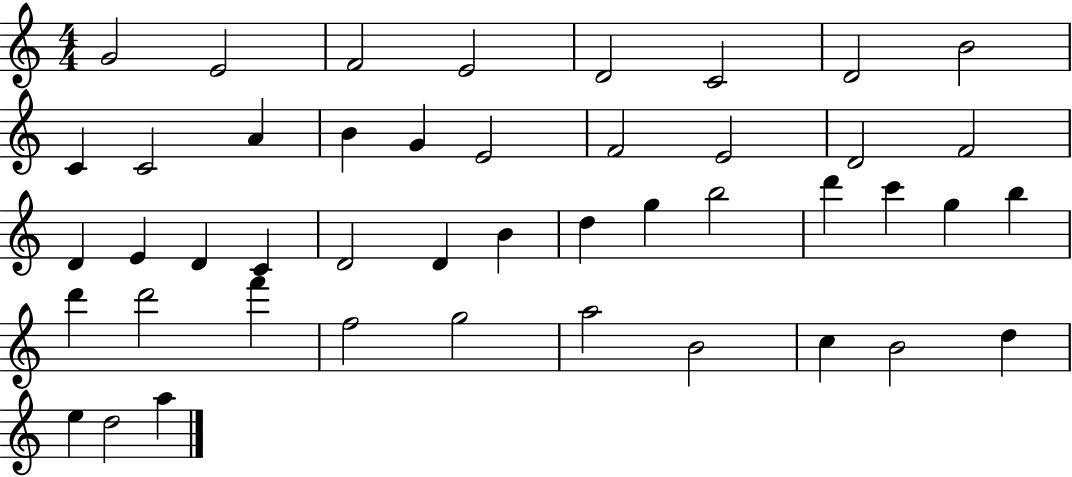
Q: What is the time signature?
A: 4/4